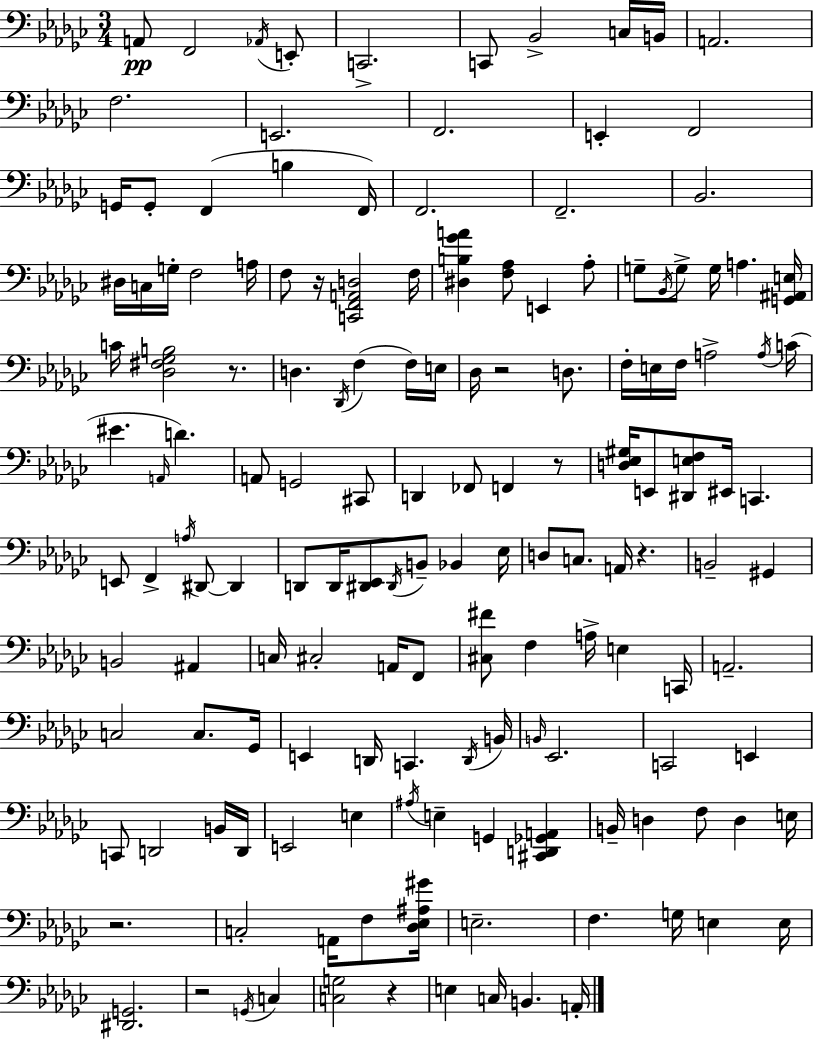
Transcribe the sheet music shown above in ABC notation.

X:1
T:
M:3/4
L:1/8
K:Ebm clef=bass
!pp!=A,, F,,4 {/_A,,/2} .=E,, | !accent!=C,,6 | =C,, !accent!B,,4 =C,/2 =B,,/2 | =A,,6 |
F,6 | =E,,6 | F,,6 | .=E,,2 F,,4 |
=G,,/2 .=G,, (F,,2 =B,2 F,,/2) | F,,6 | !tenuto!F,,6 | B,,6 |
^D,/2 =C,/2 .=G,/2 F,4 =A,/2 | F, z/2 [=C,,F,,=A,,=D,]4 F,/2 | [^D,=B,G=A]2 [F,_A,] =E,,2 ._A, | !tenuto!=G, {/B,,/2} !accent!=G, =G,/2 =A,3 [=G,,^A,,=E,]/2 |
=C/2 [D,^F,G,=B,]4 z3/2 | =D,3 {/_D,,/2} (F,2 F,/2) =E,/2 | D,/2 z4 =D,3/2 | .F,/2 =E,/2 F,/2 !accent!=A,4 {/=A,/2} (=C/2 |
^E3 {=A,,/2} =D3) | =A,, =G,,4 ^C,, | =D,,2 _F,, =F,,2 z | [=D,E,^G,]/2 =E,, [^D,,=E,F,] ^E,,/2 =C,,3 |
=E,, !accent!F,,2 {/=A,/2} ^D,,- ^D,,2 | =D,, =D,,/2 [^D,,E,,] {/^D,,/2} !tenuto!=B,, _B,,2 E,/2 | =D, =C,3/2 =A,,/2 z3 | !tenuto!=B,,4 ^G,,2 |
=B,,4 ^A,,2 | =C,/2 .^C,4 =A,,/2 F,, | [^C,^F] =F,2 !accent!=A,/2 =E,2 =C,,/2 | !tenuto!=A,,6 |
=C,4 =C,3/2 G,,/2 | =E,,2 =D,,/2 =C,,3 {/=D,,/2} =B,,/2 | {=B,,/2} E,,6 | =C,,4 =E,,2 |
=C,, =D,,4 =B,,/2 =D,,/2 | =E,,4 =E,2 | {/^A,/2} !tenuto!=E,2 =G,,2 [^C,,=D,,_G,,=A,,]2 | !tenuto!=B,,/2 =D,2 F, =D,2 =E,/2 |
z6 | .=C,4 =A,,/2 F, [D,E,^A,^G]/2 | !tenuto!=E,6 | F,3 =G,/2 =E,2 =E,/2 |
[^D,,=G,,]6 | z4 {/=G,,/2} =C,2 | [=C,=G,]4 z2 | =E,2 =C,/2 =B,,3 .=A,,/2 |]